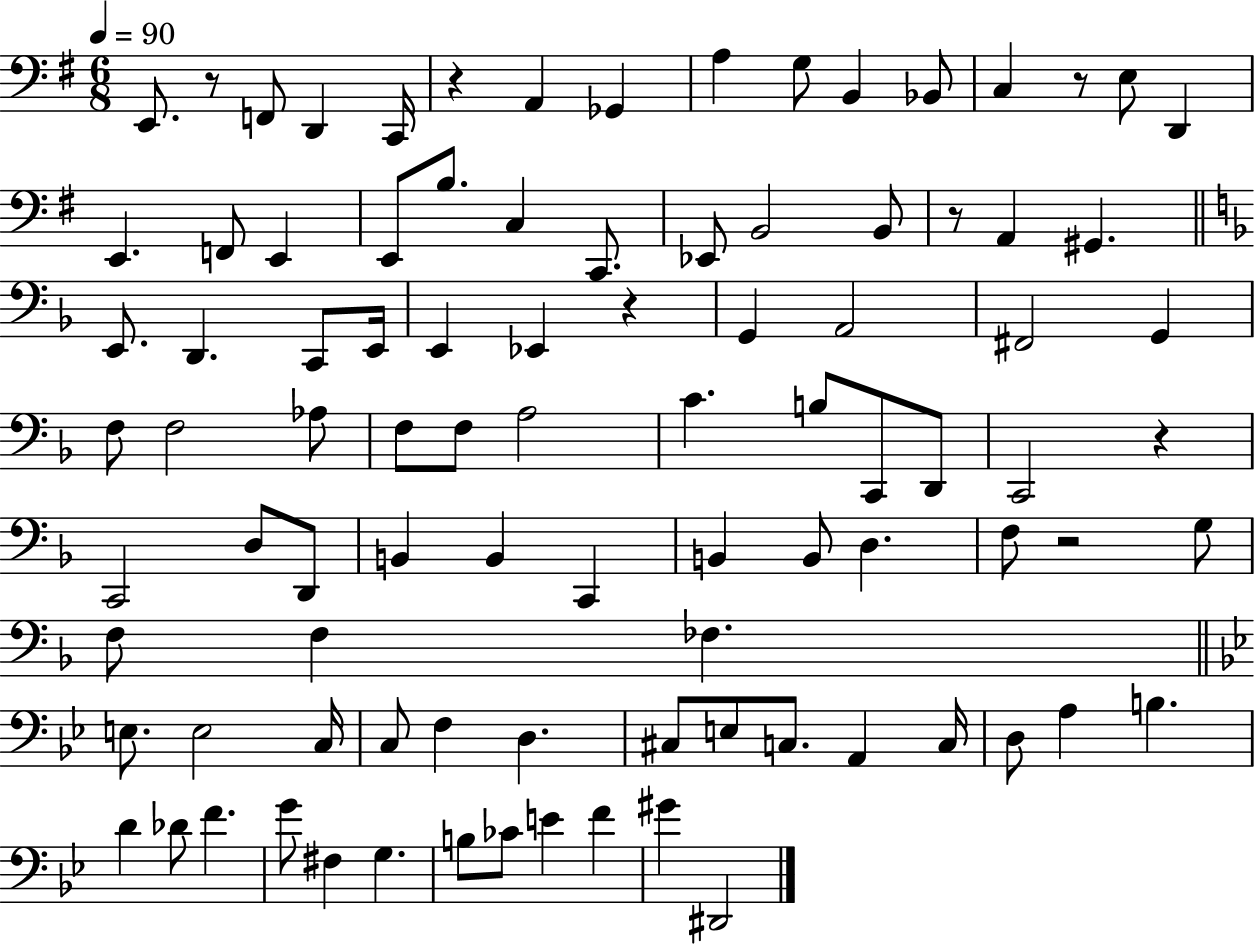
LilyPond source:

{
  \clef bass
  \numericTimeSignature
  \time 6/8
  \key g \major
  \tempo 4 = 90
  e,8. r8 f,8 d,4 c,16 | r4 a,4 ges,4 | a4 g8 b,4 bes,8 | c4 r8 e8 d,4 | \break e,4. f,8 e,4 | e,8 b8. c4 c,8. | ees,8 b,2 b,8 | r8 a,4 gis,4. | \break \bar "||" \break \key f \major e,8. d,4. c,8 e,16 | e,4 ees,4 r4 | g,4 a,2 | fis,2 g,4 | \break f8 f2 aes8 | f8 f8 a2 | c'4. b8 c,8 d,8 | c,2 r4 | \break c,2 d8 d,8 | b,4 b,4 c,4 | b,4 b,8 d4. | f8 r2 g8 | \break f8 f4 fes4. | \bar "||" \break \key bes \major e8. e2 c16 | c8 f4 d4. | cis8 e8 c8. a,4 c16 | d8 a4 b4. | \break d'4 des'8 f'4. | g'8 fis4 g4. | b8 ces'8 e'4 f'4 | gis'4 dis,2 | \break \bar "|."
}